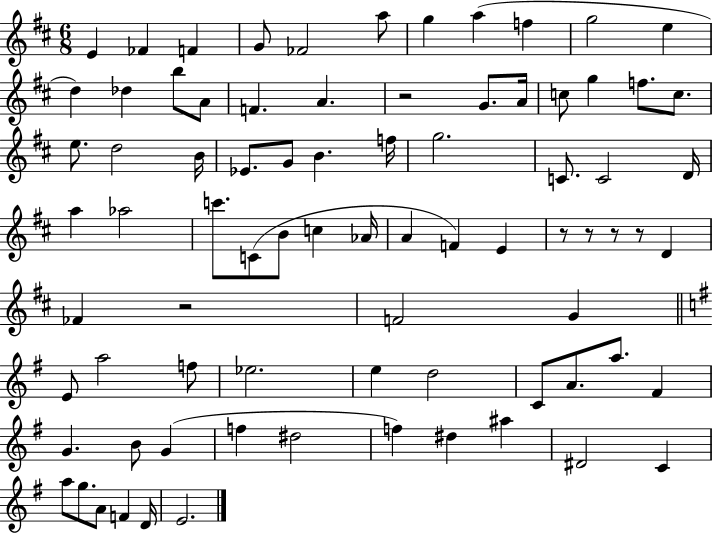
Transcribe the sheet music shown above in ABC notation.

X:1
T:
M:6/8
L:1/8
K:D
E2 _F2 =F2 | G _F4 a | g2 (a2 =f2 | g4 e2 |
d2) _d2 b A | =F3 A3 | z4 G3/2 A/2 | =c g2 =f3/2 =c3/2 |
e3/2 d4 B/2 | _E3/2 G B3 =f/2 | g6 | =C3/2 =C4 D/2 |
a2 _a4 | =c'3/2 (=C B =c2 _A/2 | A2 =F2) E2 | z z z z D2 |
_F2 z4 | =F4 G2 ||
K:G
E a4 =f | _e6 | e2 d4 | C A3/2 a3/2 F2 |
G3 B (G2 | =f2 ^d4 | =f2) ^d2 ^a2 | ^D4 C2 |
a g3/2 A =F2 D/2 | E6 |]